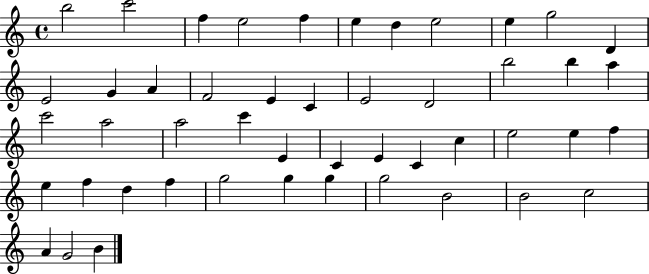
{
  \clef treble
  \time 4/4
  \defaultTimeSignature
  \key c \major
  b''2 c'''2 | f''4 e''2 f''4 | e''4 d''4 e''2 | e''4 g''2 d'4 | \break e'2 g'4 a'4 | f'2 e'4 c'4 | e'2 d'2 | b''2 b''4 a''4 | \break c'''2 a''2 | a''2 c'''4 e'4 | c'4 e'4 c'4 c''4 | e''2 e''4 f''4 | \break e''4 f''4 d''4 f''4 | g''2 g''4 g''4 | g''2 b'2 | b'2 c''2 | \break a'4 g'2 b'4 | \bar "|."
}